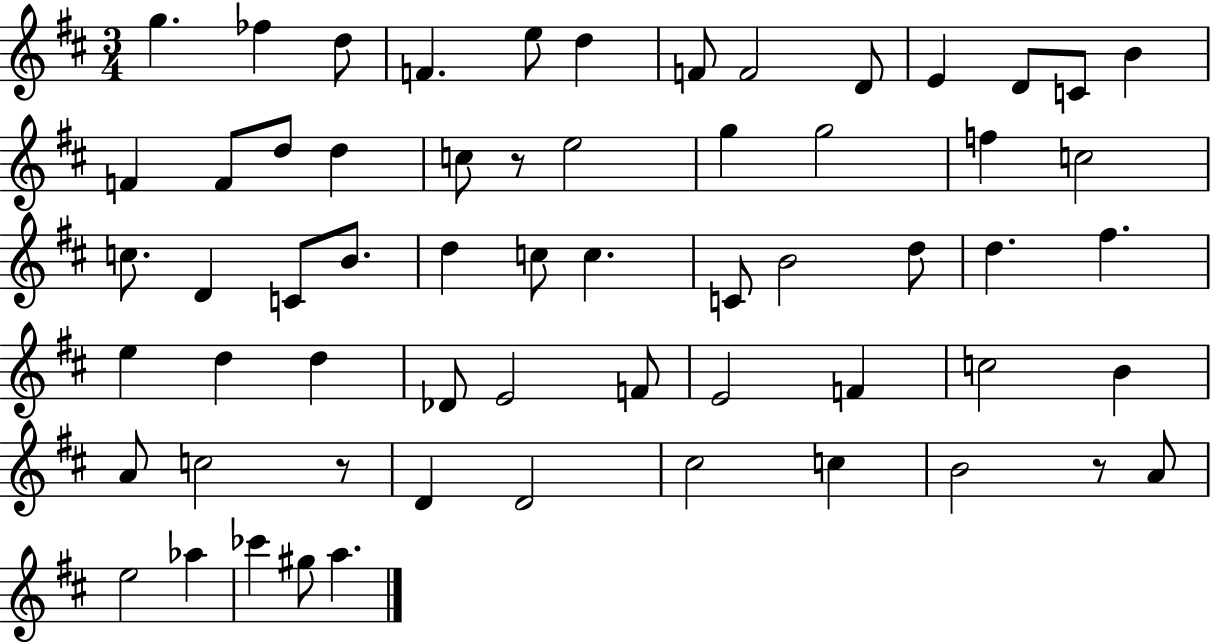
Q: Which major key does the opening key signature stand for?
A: D major